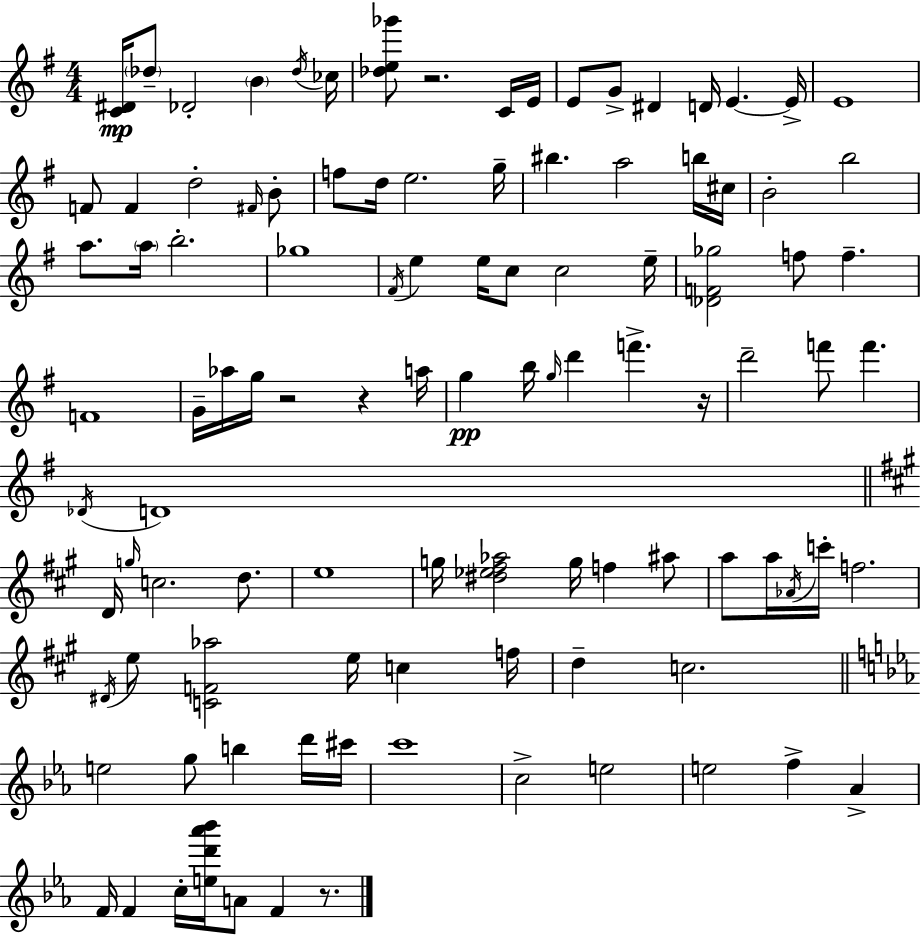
[C4,D#4]/s Db5/e Db4/h B4/q {Db5/s} Cb5/s [Db5,E5,Gb6]/e R/h. C4/s E4/s E4/e G4/e D#4/q D4/s E4/q. E4/s E4/w F4/e F4/q D5/h {F#4/s} B4/e F5/e D5/s E5/h. G5/s B#5/q. A5/h B5/s C#5/s B4/h B5/h A5/e. A5/s B5/h. Gb5/w {F#4/s} E5/q E5/s C5/e C5/h E5/s [Db4,F4,Gb5]/h F5/e F5/q. F4/w G4/s Ab5/s G5/s R/h R/q A5/s G5/q B5/s {G5/s} D6/q F6/q. R/s D6/h F6/e F6/q. {Db4/s} D4/w D4/s {G5/s} C5/h. D5/e. E5/w G5/s [D#5,Eb5,F#5,Ab5]/h G5/s F5/q A#5/e A5/e A5/s {Ab4/s} C6/s F5/h. {D#4/s} E5/e [C4,F4,Ab5]/h E5/s C5/q F5/s D5/q C5/h. E5/h G5/e B5/q D6/s C#6/s C6/w C5/h E5/h E5/h F5/q Ab4/q F4/s F4/q C5/s [E5,D6,Ab6,Bb6]/s A4/e F4/q R/e.